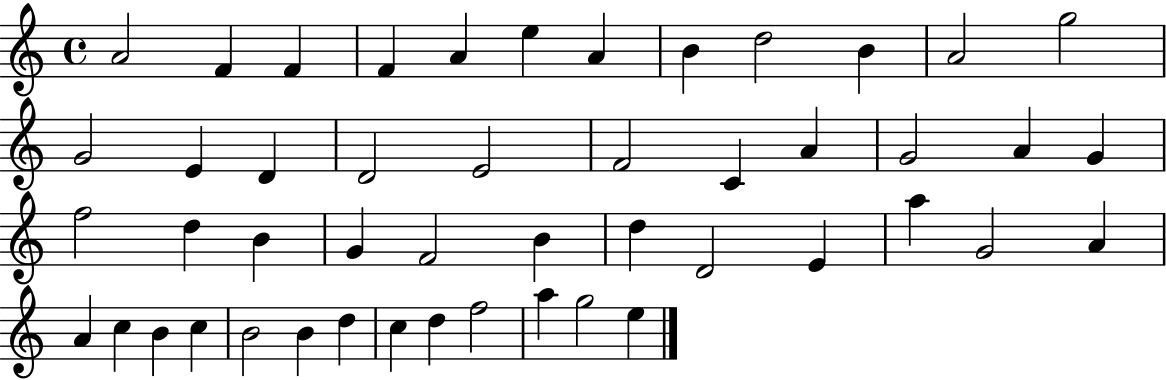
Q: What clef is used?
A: treble